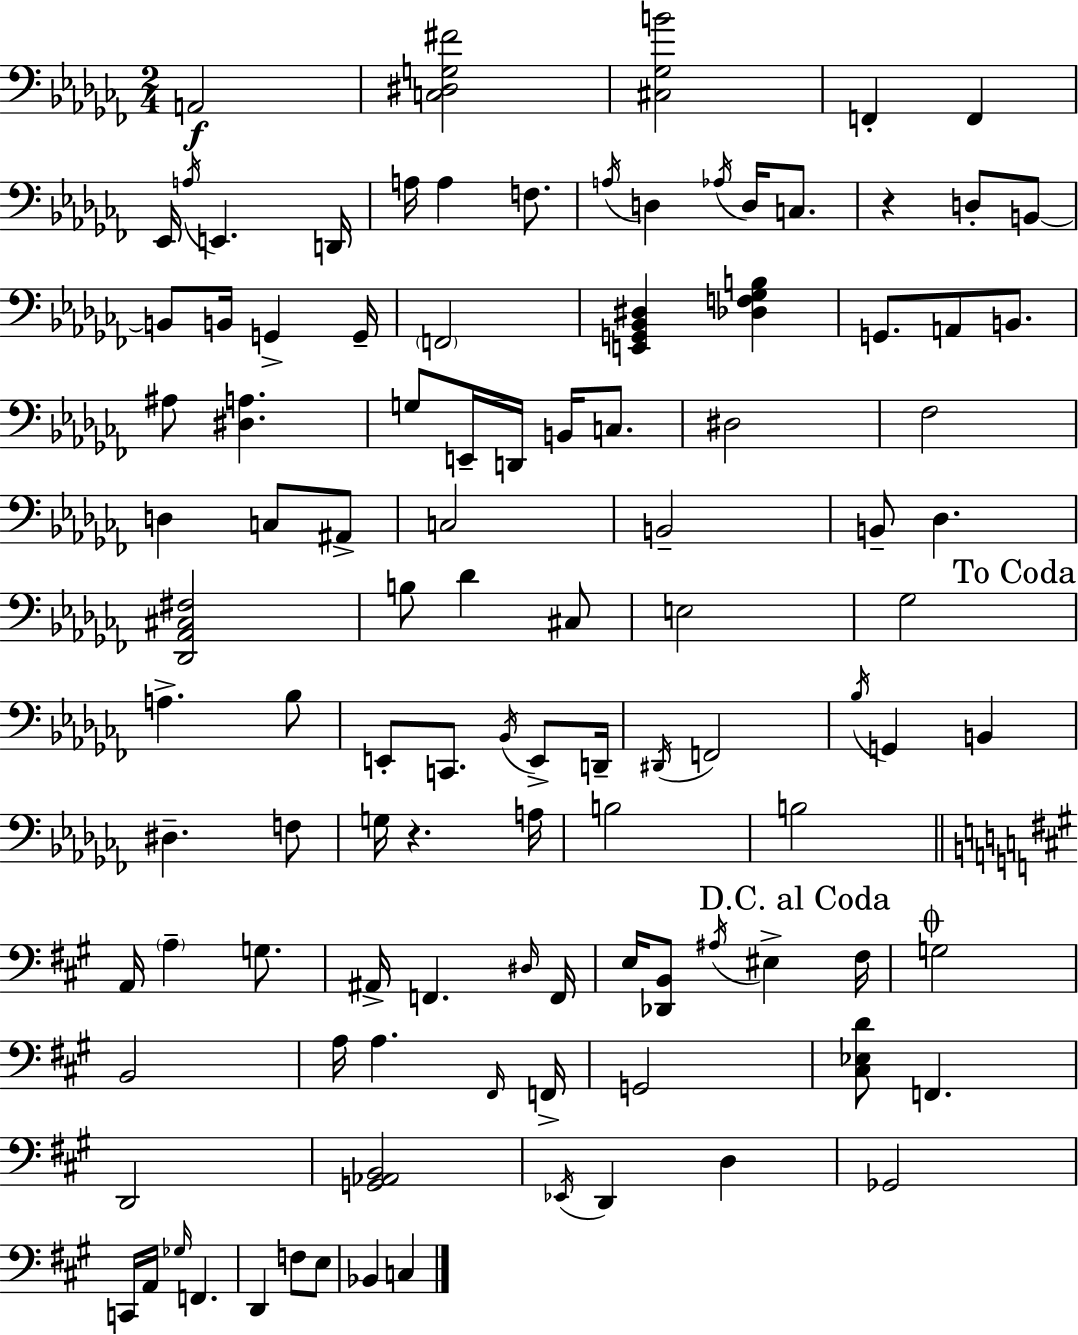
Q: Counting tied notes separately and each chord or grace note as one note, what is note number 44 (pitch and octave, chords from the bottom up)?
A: B2